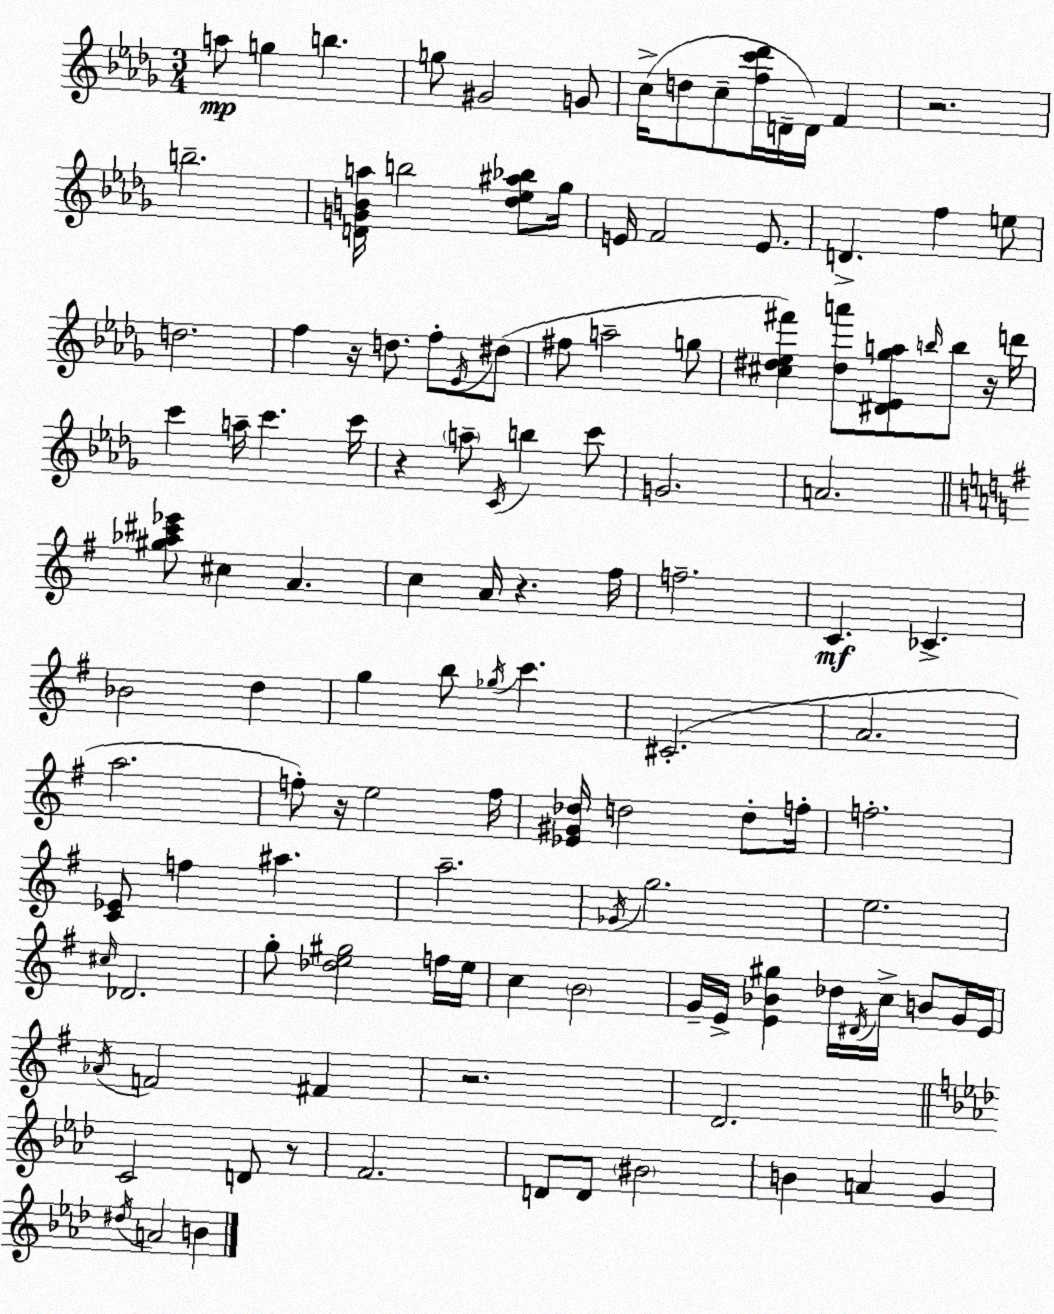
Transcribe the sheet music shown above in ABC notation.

X:1
T:
M:3/4
L:1/8
K:Bbm
!mp!=a =g2 =b3 | =g ^G4 =G | (!accent!c/2 =d !tenuto!c [fc'_d']/2 !tenuto!=D/2 =D/2) F2 | z6 |
!tenuto!=b6 | [=D=G=B=a]/2 =b4 [_de^a_b] _g/2 | =E/2 F4 =E3/2 | !accent!=D3 f2 =e |
=d6 | f2 z/2 =d3/2 .f {/E/2} (^d | ^f !tenuto!=a4 =g | [^c^de^f']2) [^d=a'] [^DEg=a] {=b/2} =b z/2 =d'/2 |
c'2 !tenuto!=a/2 c'3 c'/2 | z2 !tenuto!=a {/C/2} =b2 c' | =G6 | =A6 ||
K:G
[^g_a^c'_e'] ^c2 =A3 | c2 A/2 z3 f/2 | !tenuto!=f6 | !mf!C3 !accent!_C3 |
_B4 d2 | g2 b {/_g/2} c'3 | (.^C6 | A6 |
a6 | .=f) z/2 e4 =f/2 | [_E^G_d]/2 =d4 .=d .=f/2 | .=f6 |
[C_E] =f2 ^a3 | !tenuto!a6 | {/_G/2} =g6 | e6 |
{^c/2} _D6 | .g [_de^g]4 =f/2 e/2 | c2 B4 | !tenuto!G/2 !accent!E/2 [E_B^g]2 _d/2 {/^D/2} !accent!c/2 =B =G/2 E/2 |
{/_A/2} =F4 ^F2 | z6 | D6 ||
K:Ab
C4 =D z | F6 | =D =D ^B4 | =B2 =A2 G2 |
{/^d/2} =A4 =B2 |]